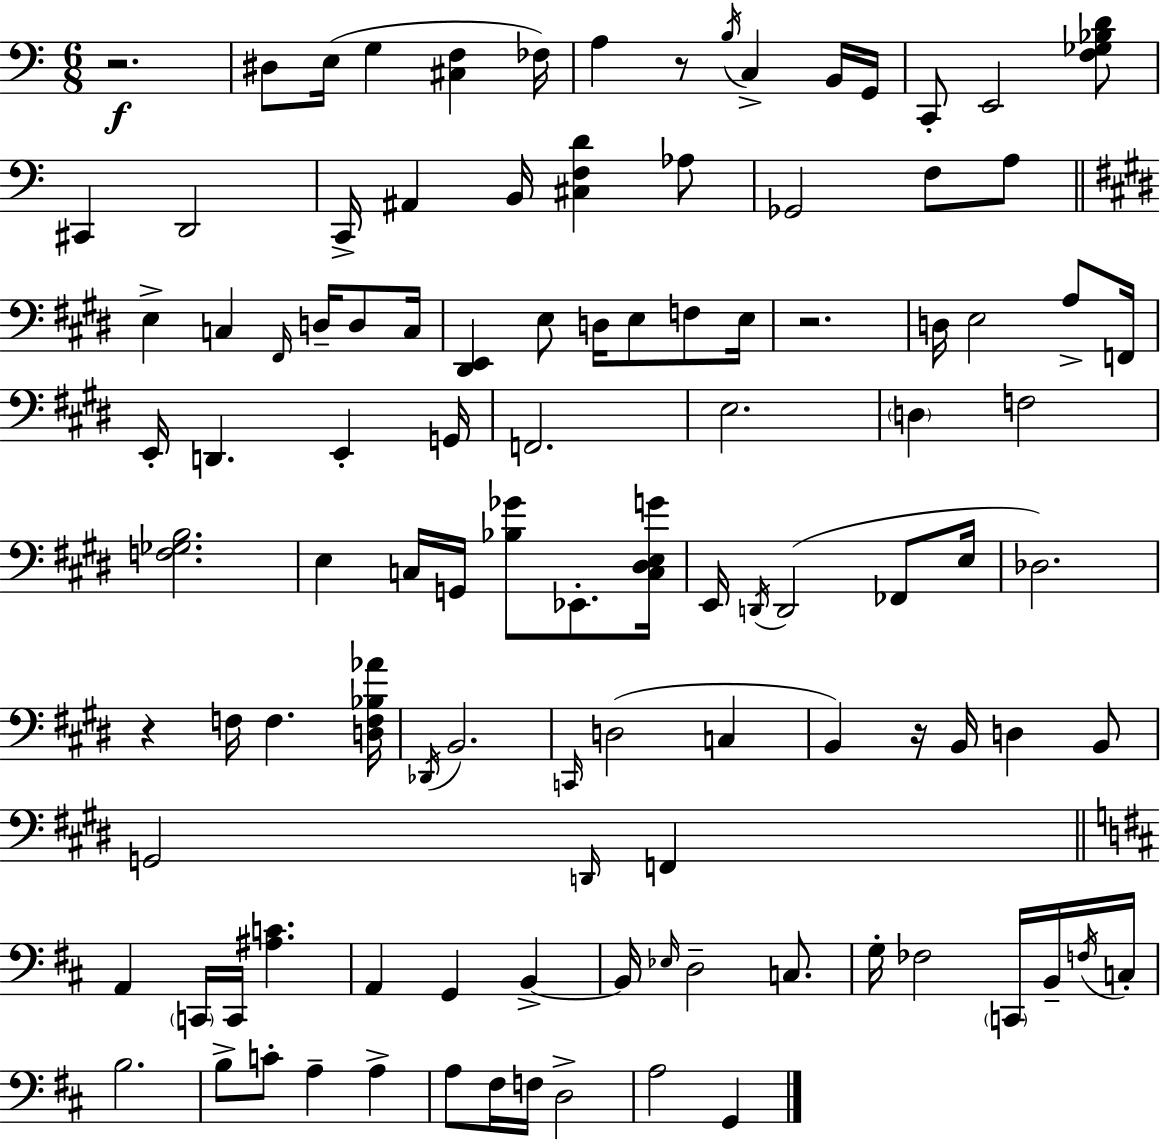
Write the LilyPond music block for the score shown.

{
  \clef bass
  \numericTimeSignature
  \time 6/8
  \key a \minor
  r2.\f | dis8 e16( g4 <cis f>4 fes16) | a4 r8 \acciaccatura { b16 } c4-> b,16 g,16 | c,8-. e,2 <f ges bes d'>8 | \break cis,4 d,2 | c,16-> ais,4 b,16 <cis f d'>4 aes8 | ges,2 f8 a8 | \bar "||" \break \key e \major e4-> c4 \grace { fis,16 } d16-- d8 c16 | <dis, e,>4 e8 d16 e8 f8 e16 | r2. | d16 e2 a8-> f,16 | \break e,16-. d,4. e,4-. g,16 | f,2. | e2. | \parenthesize d4 f2 | \break <f ges b>2. | e4 c16 g,16 <bes ges'>8 ees,8.-. <c dis e g'>16 | e,16 \acciaccatura { d,16 } d,2( fes,8 e16 | des2.) | \break r4 f16 f4. <d f bes aes'>16 | \acciaccatura { des,16 } b,2. | \grace { c,16 } d2( c4 | b,4) r16 b,16 d4 b,8 | \break g,2 \grace { d,16 } f,4 | \bar "||" \break \key b \minor a,4 \parenthesize c,16 c,16 <ais c'>4. | a,4 g,4 b,4->~ | b,16 \grace { ees16 } d2-- c8. | g16-. fes2 \parenthesize c,16 b,16-- \acciaccatura { f16 } c16-. | \break b2. | b8-> c'8-. a4-- a4-> | a8 fis16 f16 d2-> | a2 g,4 | \break \bar "|."
}